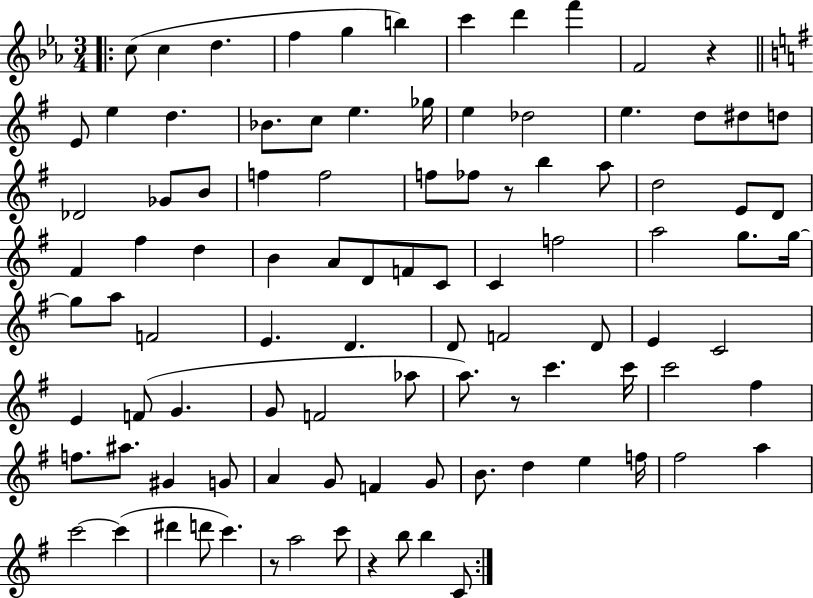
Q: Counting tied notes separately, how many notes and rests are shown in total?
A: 98